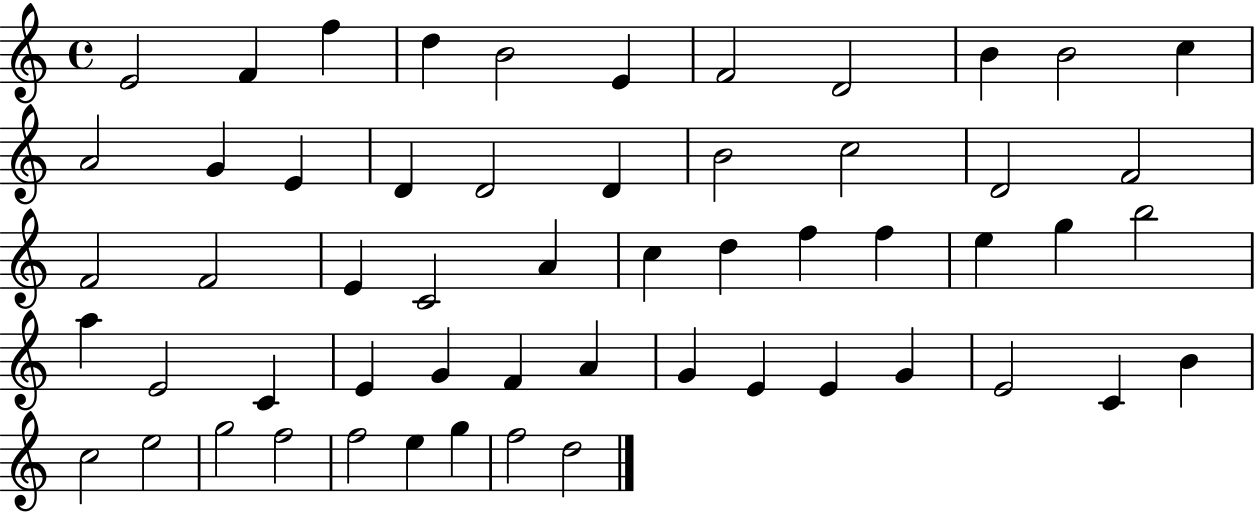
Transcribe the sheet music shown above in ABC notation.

X:1
T:
M:C
L:1/8
K:C
E4 F2 f2 | d2 B4 E2 | F4 D4 | B2 B4 c2 |
A4 G2 E2 | D2 D4 D2 | B4 c4 | D4 F4 |
F4 F4 | E2 C4 A2 | c2 d2 f2 f2 | e2 g2 b4 |
a2 E4 C2 | E2 G2 F2 A2 | G2 E2 E2 G2 | E4 C2 B2 |
c4 e4 | g4 f4 | f4 e2 g2 | f4 d4 |]